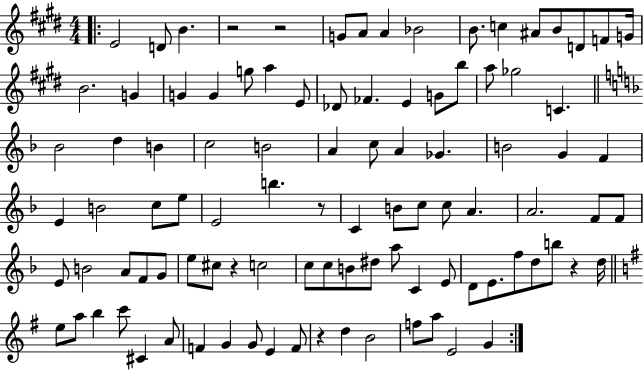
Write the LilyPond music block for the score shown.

{
  \clef treble
  \numericTimeSignature
  \time 4/4
  \key e \major
  \repeat volta 2 { \bar ".|:" e'2 d'8 b'4. | r2 r2 | g'8 a'8 a'4 bes'2 | b'8. c''4 ais'8 b'8 d'8 f'8 g'16 | \break b'2. g'4 | g'4 g'4 g''8 a''4 e'8 | des'8 fes'4. e'4 g'8 b''8 | a''8 ges''2 c'4. | \break \bar "||" \break \key d \minor bes'2 d''4 b'4 | c''2 b'2 | a'4 c''8 a'4 ges'4. | b'2 g'4 f'4 | \break e'4 b'2 c''8 e''8 | e'2 b''4. r8 | c'4 b'8 c''8 c''8 a'4. | a'2. f'8 f'8 | \break e'8 b'2 a'8 f'8 g'8 | e''8 cis''8 r4 c''2 | c''8 c''8 b'8 dis''8 a''8 c'4 e'8 | d'8 e'8. f''8 d''8 b''8 r4 d''16 | \break \bar "||" \break \key e \minor e''8 a''8 b''4 c'''8 cis'4 a'8 | f'4 g'4 g'8 e'4 f'8 | r4 d''4 b'2 | f''8 a''8 e'2 g'4 | \break }
}